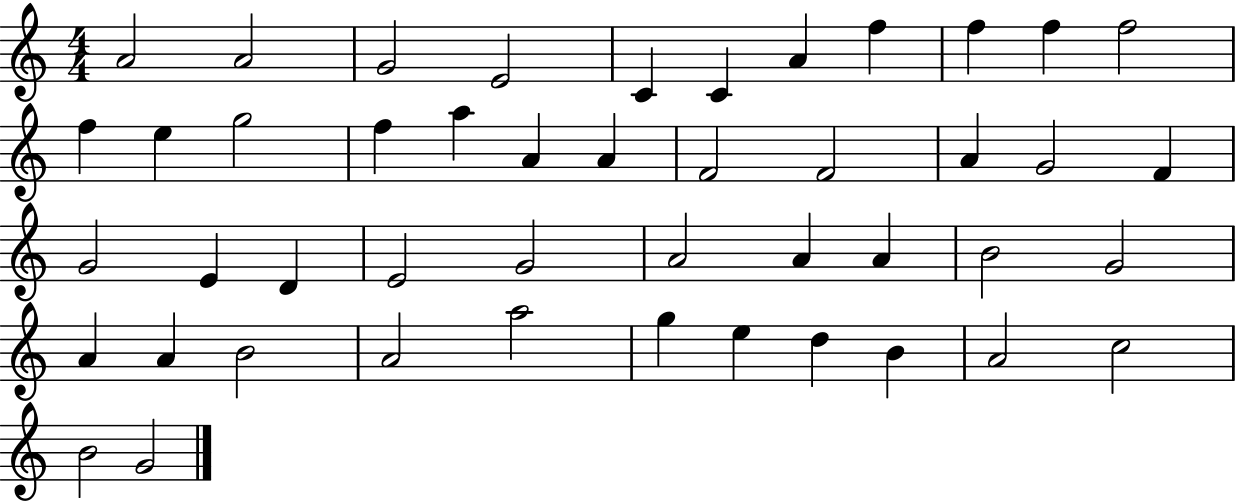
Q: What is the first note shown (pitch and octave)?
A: A4